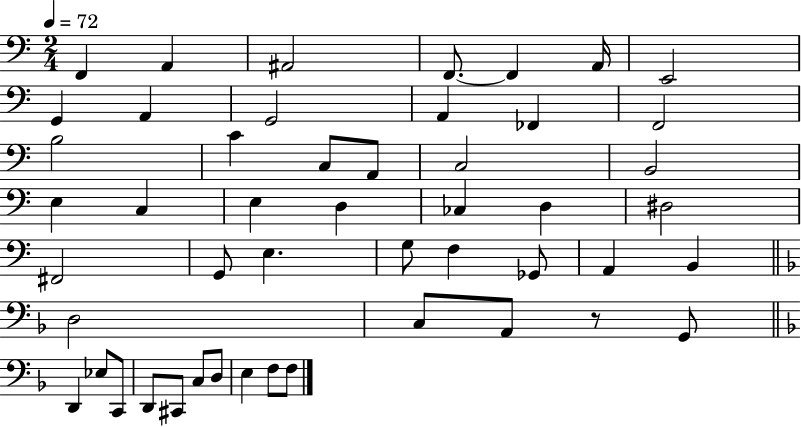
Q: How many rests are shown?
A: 1